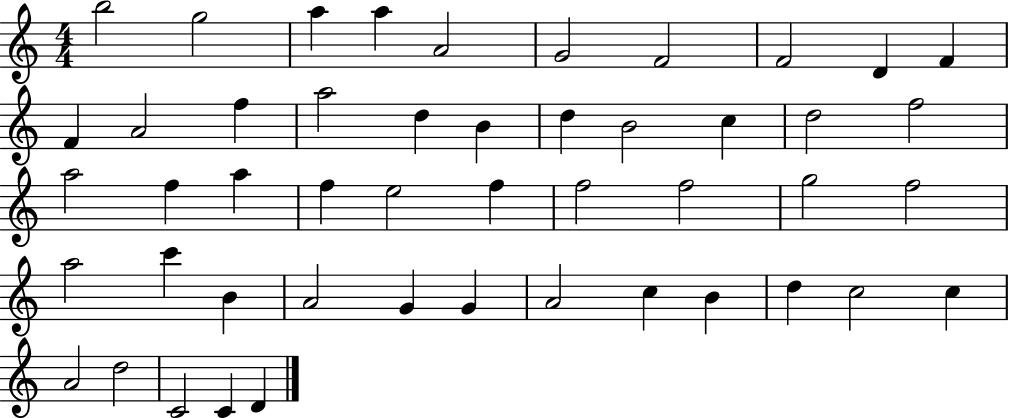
{
  \clef treble
  \numericTimeSignature
  \time 4/4
  \key c \major
  b''2 g''2 | a''4 a''4 a'2 | g'2 f'2 | f'2 d'4 f'4 | \break f'4 a'2 f''4 | a''2 d''4 b'4 | d''4 b'2 c''4 | d''2 f''2 | \break a''2 f''4 a''4 | f''4 e''2 f''4 | f''2 f''2 | g''2 f''2 | \break a''2 c'''4 b'4 | a'2 g'4 g'4 | a'2 c''4 b'4 | d''4 c''2 c''4 | \break a'2 d''2 | c'2 c'4 d'4 | \bar "|."
}